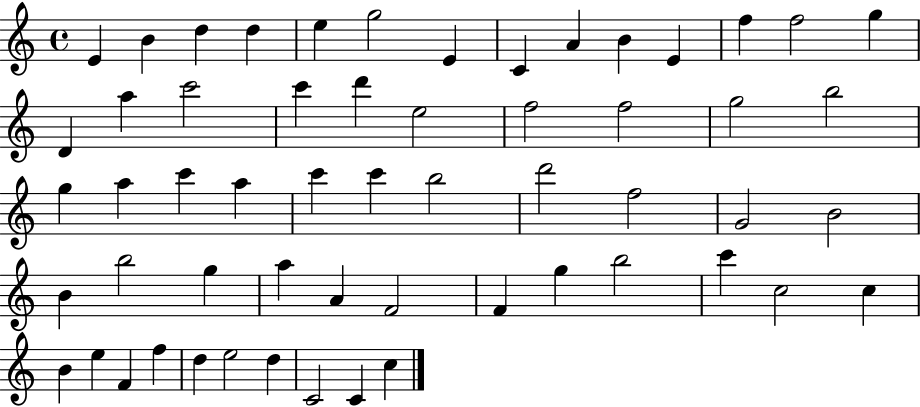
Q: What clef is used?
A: treble